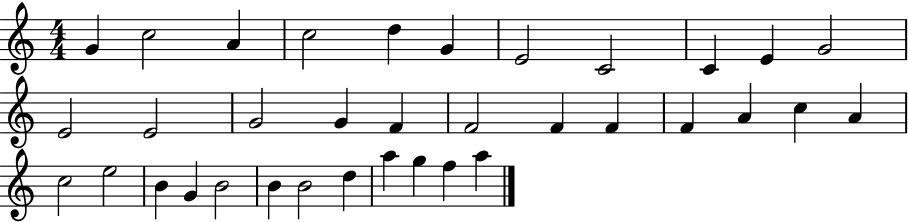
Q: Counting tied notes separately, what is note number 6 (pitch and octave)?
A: G4